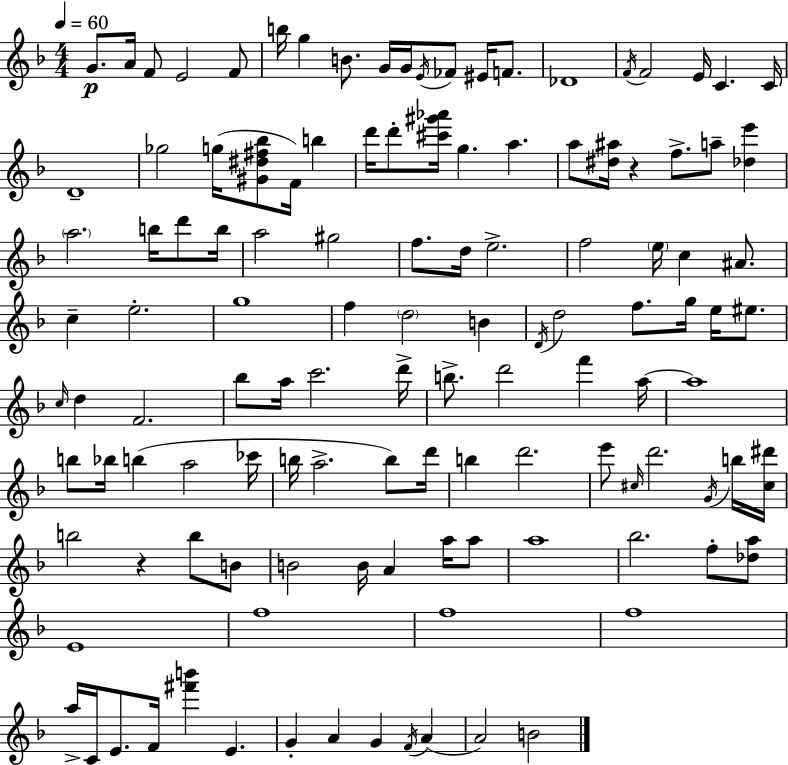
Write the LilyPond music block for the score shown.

{
  \clef treble
  \numericTimeSignature
  \time 4/4
  \key d \minor
  \tempo 4 = 60
  g'8.\p a'16 f'8 e'2 f'8 | b''16 g''4 b'8. g'16 g'16 \acciaccatura { e'16 } fes'8 eis'16 f'8. | des'1 | \acciaccatura { f'16 } f'2 e'16 c'4. c'16 | \break d'1-- | ges''2 g''16( <gis' dis'' fis'' bes''>8 f'16) b''4 | d'''16 d'''8-. <cis''' gis''' aes'''>16 g''4. a''4. | a''8 <dis'' ais''>16 r4 f''8.-> a''8-- <des'' e'''>4 | \break \parenthesize a''2. b''16 d'''8 b''16 | a''2 gis''2 | f''8. d''16 e''2.-> | f''2 \parenthesize e''16 c''4 ais'8. | \break c''4-- e''2.-. | g''1 | f''4 \parenthesize d''2 b'4 | \acciaccatura { d'16 } d''2 f''8. g''16 e''16 eis''8. | \break \grace { c''16 } d''4 f'2. | bes''8 a''16 c'''2. d'''16-> | b''8.-> d'''2 f'''4 a''16~ | a''1 | \break b''8 bes''16 b''4( a''2 ces'''16 | b''16 a''2.-> b''8) d'''16 | b''4 d'''2. | e'''8 \grace { cis''16 } d'''2. \acciaccatura { g'16 } b''16 <cis'' dis'''>16 | \break b''2 r4 b''8 b'8 | b'2 b'16 a'4 a''16 a''8 | a''1 | bes''2. f''8-. <des'' a''>8 | \break e'1 | f''1 | f''1 | f''1 | \break a''16-> c'16 e'8. f'16 <fis''' b'''>4 e'4. | g'4-. a'4 g'4 \acciaccatura { f'16 }( a'4 | a'2) b'2 | \bar "|."
}